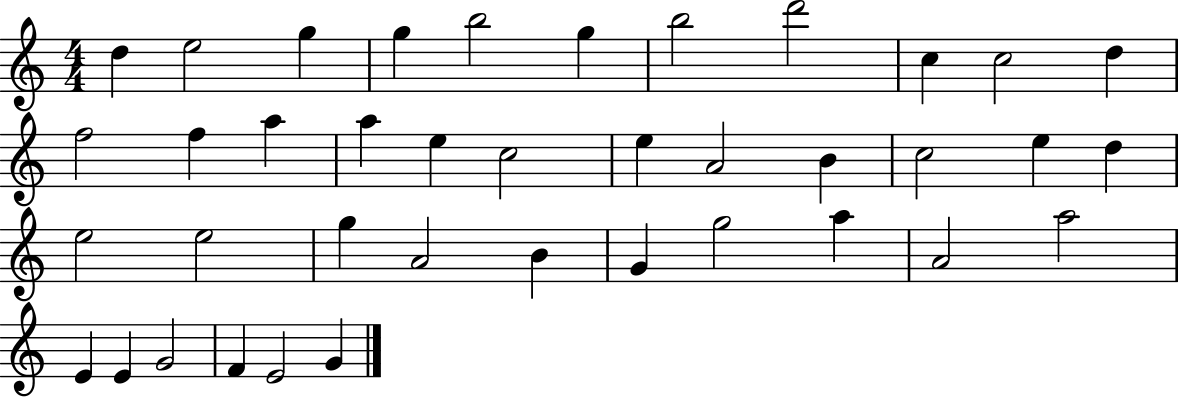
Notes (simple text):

D5/q E5/h G5/q G5/q B5/h G5/q B5/h D6/h C5/q C5/h D5/q F5/h F5/q A5/q A5/q E5/q C5/h E5/q A4/h B4/q C5/h E5/q D5/q E5/h E5/h G5/q A4/h B4/q G4/q G5/h A5/q A4/h A5/h E4/q E4/q G4/h F4/q E4/h G4/q